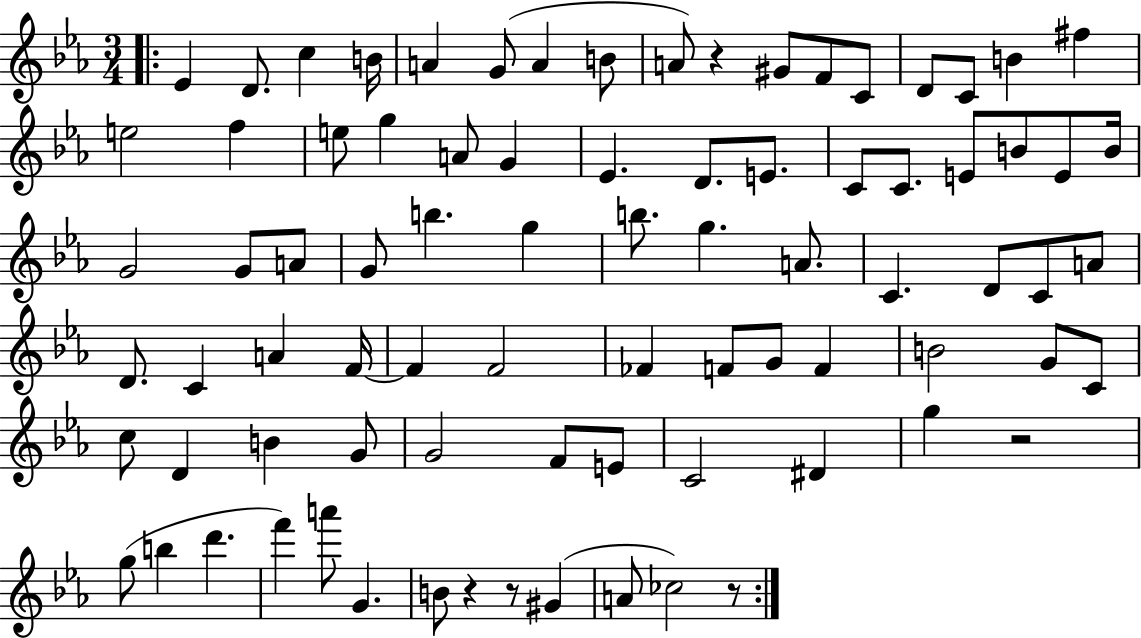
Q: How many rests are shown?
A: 5